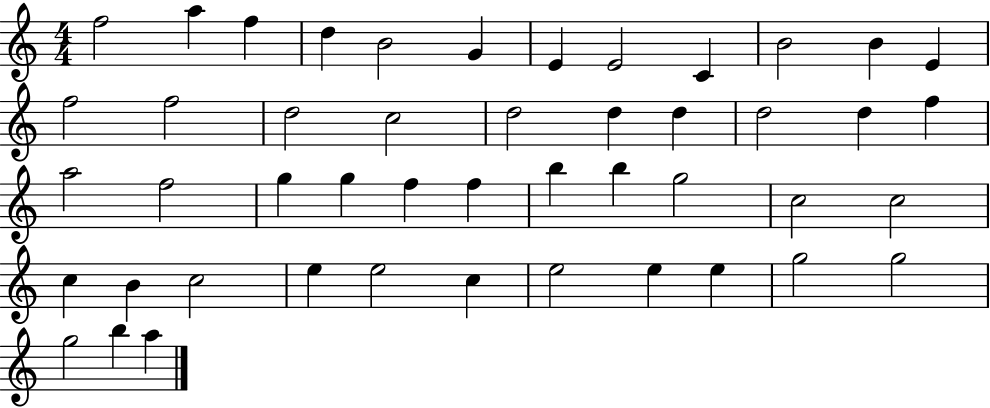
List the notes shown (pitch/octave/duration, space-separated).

F5/h A5/q F5/q D5/q B4/h G4/q E4/q E4/h C4/q B4/h B4/q E4/q F5/h F5/h D5/h C5/h D5/h D5/q D5/q D5/h D5/q F5/q A5/h F5/h G5/q G5/q F5/q F5/q B5/q B5/q G5/h C5/h C5/h C5/q B4/q C5/h E5/q E5/h C5/q E5/h E5/q E5/q G5/h G5/h G5/h B5/q A5/q